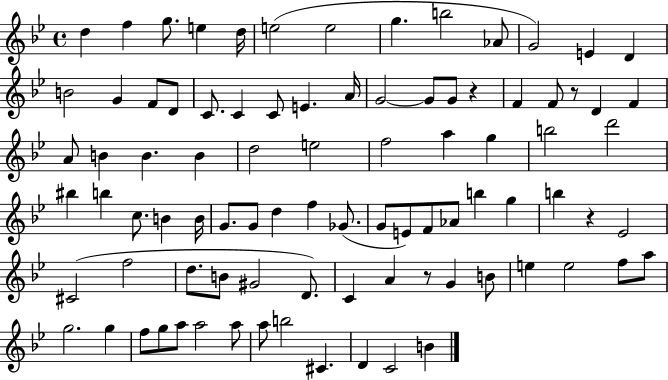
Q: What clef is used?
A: treble